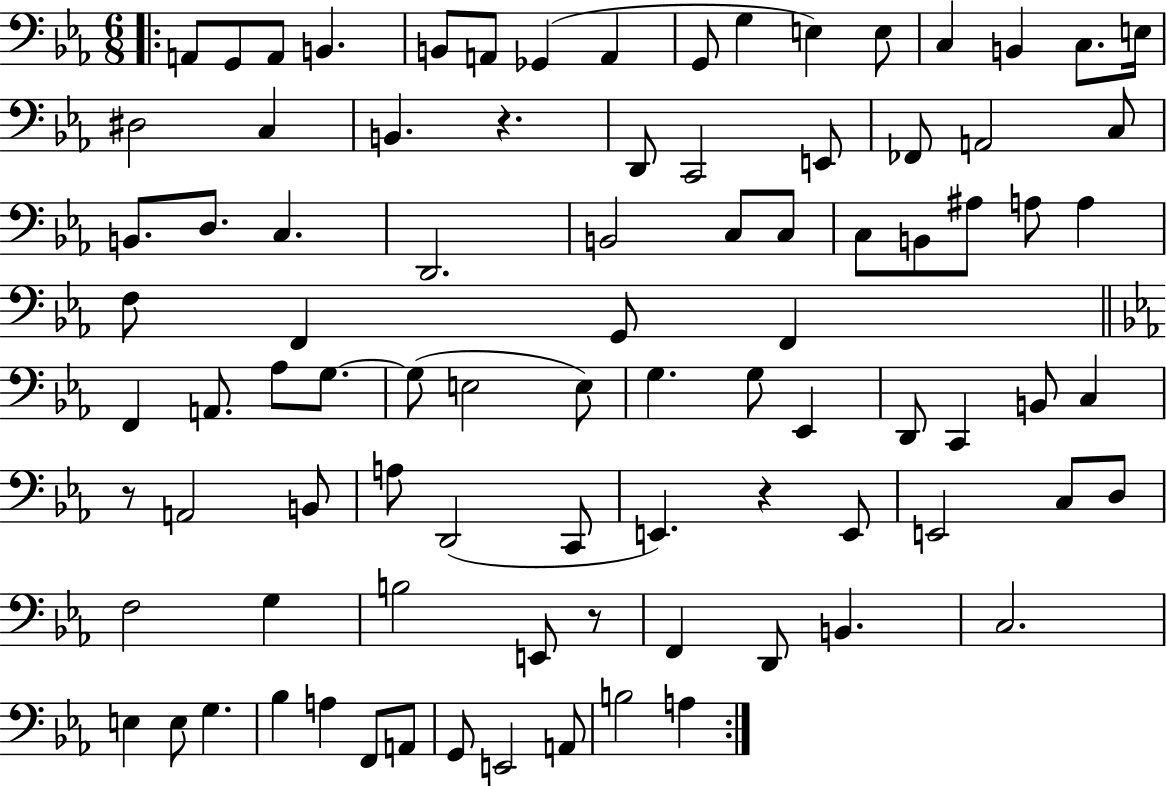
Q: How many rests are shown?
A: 4